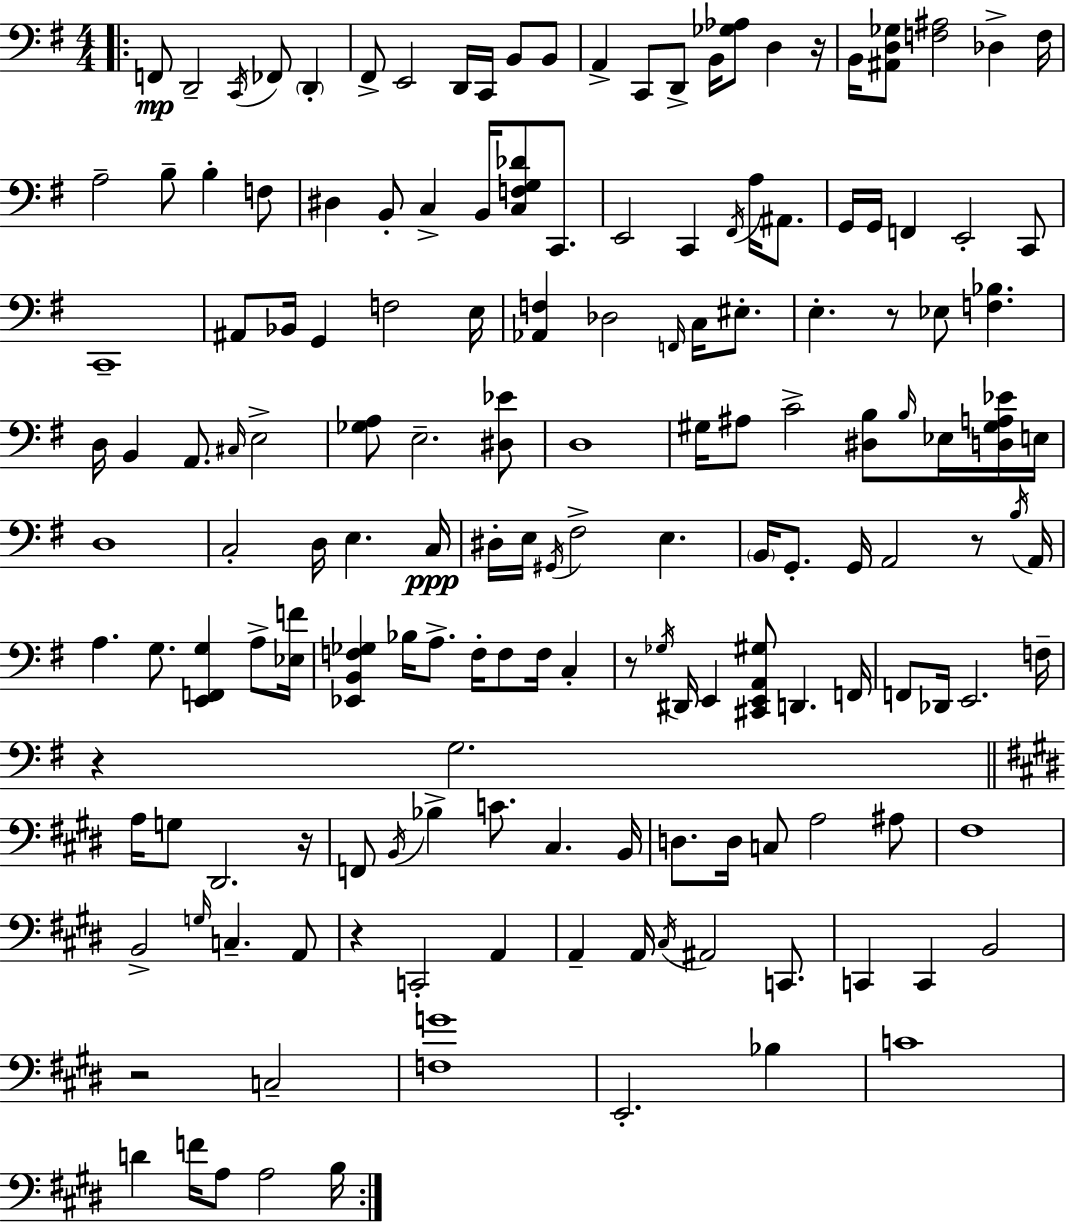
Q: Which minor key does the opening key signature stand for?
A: E minor